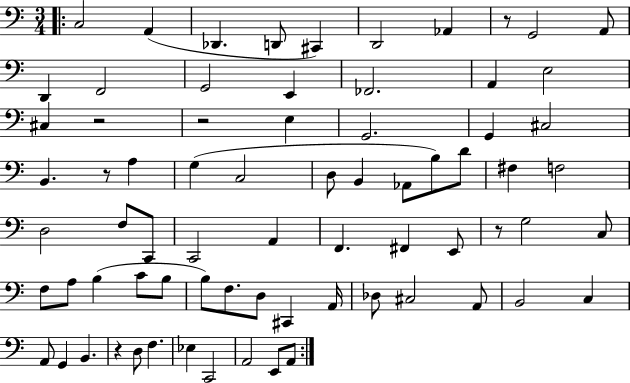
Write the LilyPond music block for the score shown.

{
  \clef bass
  \numericTimeSignature
  \time 3/4
  \key c \major
  \repeat volta 2 { \bar ".|:" c2 a,4( | des,4. d,8 cis,4) | d,2 aes,4 | r8 g,2 a,8 | \break d,4 f,2 | g,2 e,4 | fes,2. | a,4 e2 | \break cis4 r2 | r2 e4 | g,2. | g,4 cis2 | \break b,4. r8 a4 | g4( c2 | d8 b,4 aes,8 b8) d'8 | fis4 f2 | \break d2 f8 c,8 | c,2 a,4 | f,4. fis,4 e,8 | r8 g2 c8 | \break f8 a8 b4( c'8 b8 | b8) f8. d8 cis,4 a,16 | des8 cis2 a,8 | b,2 c4 | \break a,8 g,4 b,4. | r4 d8 f4. | ees4 c,2 | a,2 e,8 a,8 | \break }
}